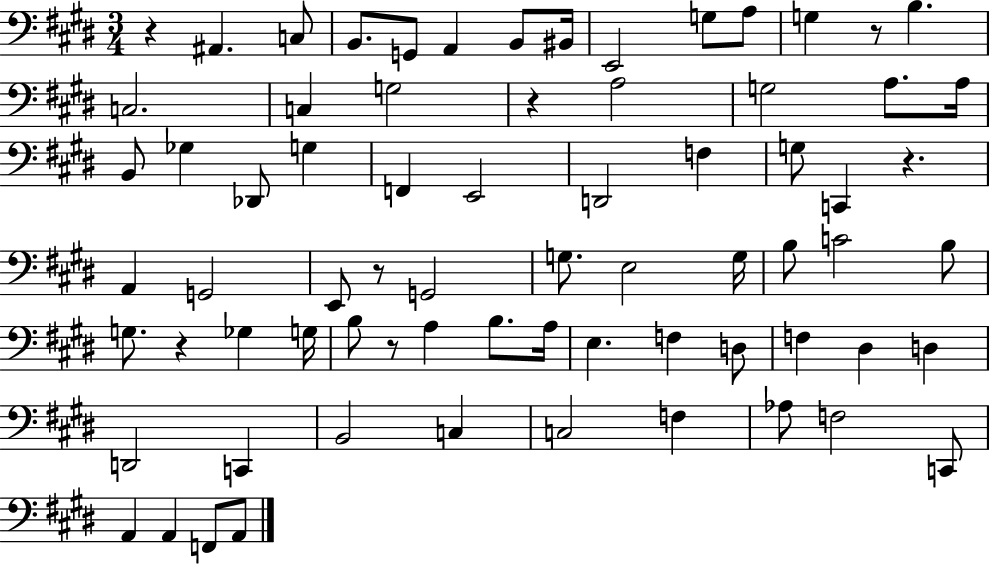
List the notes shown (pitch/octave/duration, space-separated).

R/q A#2/q. C3/e B2/e. G2/e A2/q B2/e B#2/s E2/h G3/e A3/e G3/q R/e B3/q. C3/h. C3/q G3/h R/q A3/h G3/h A3/e. A3/s B2/e Gb3/q Db2/e G3/q F2/q E2/h D2/h F3/q G3/e C2/q R/q. A2/q G2/h E2/e R/e G2/h G3/e. E3/h G3/s B3/e C4/h B3/e G3/e. R/q Gb3/q G3/s B3/e R/e A3/q B3/e. A3/s E3/q. F3/q D3/e F3/q D#3/q D3/q D2/h C2/q B2/h C3/q C3/h F3/q Ab3/e F3/h C2/e A2/q A2/q F2/e A2/e